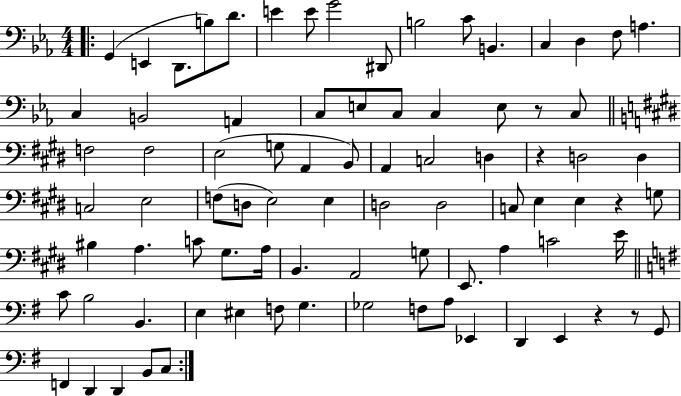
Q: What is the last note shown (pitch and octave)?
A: C3